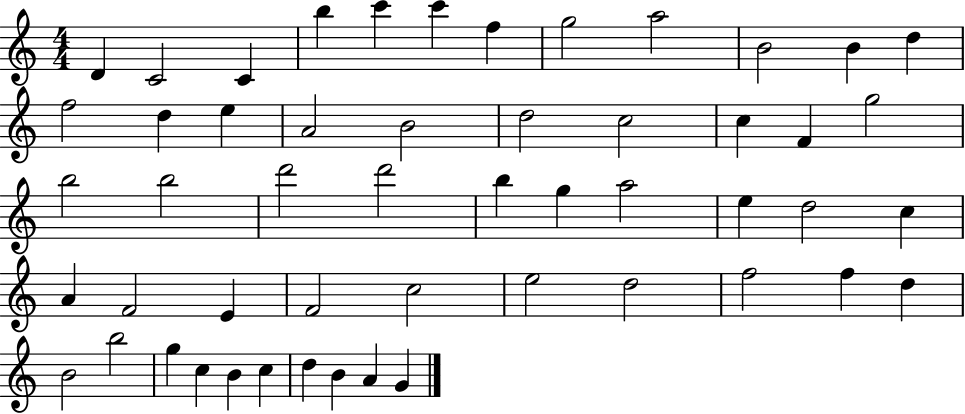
D4/q C4/h C4/q B5/q C6/q C6/q F5/q G5/h A5/h B4/h B4/q D5/q F5/h D5/q E5/q A4/h B4/h D5/h C5/h C5/q F4/q G5/h B5/h B5/h D6/h D6/h B5/q G5/q A5/h E5/q D5/h C5/q A4/q F4/h E4/q F4/h C5/h E5/h D5/h F5/h F5/q D5/q B4/h B5/h G5/q C5/q B4/q C5/q D5/q B4/q A4/q G4/q